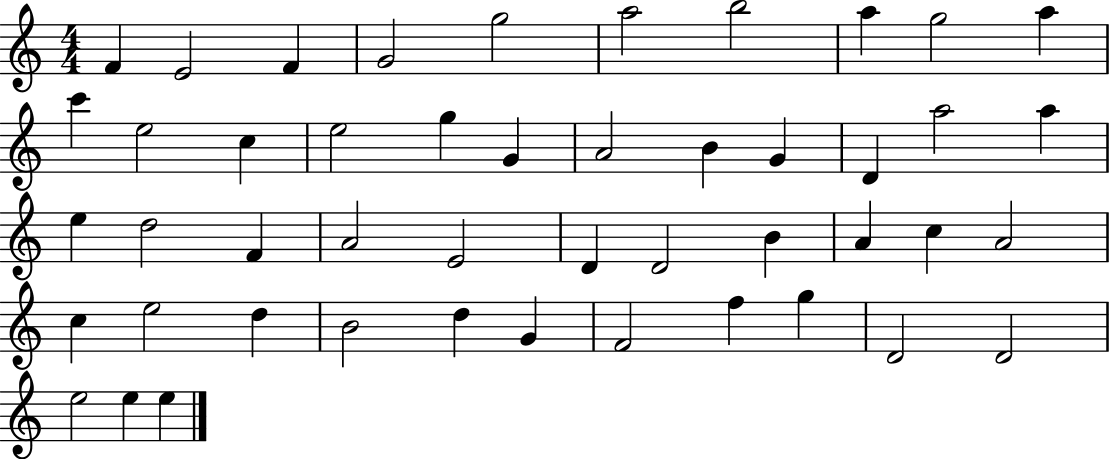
X:1
T:
M:4/4
L:1/8
K:C
F2 E4 F2 | G4 g4 | a4 b4 | a2 g4 a2 |
c'2 e4 c2 | e4 g2 G2 | A4 B2 G2 | D2 a4 a2 |
e2 d4 F2 | A4 E4 | D2 D4 B2 | A2 c2 A4 |
c2 e4 d2 | B4 d2 G2 | F4 f2 g2 | D4 D4 |
e4 e2 e2 |]